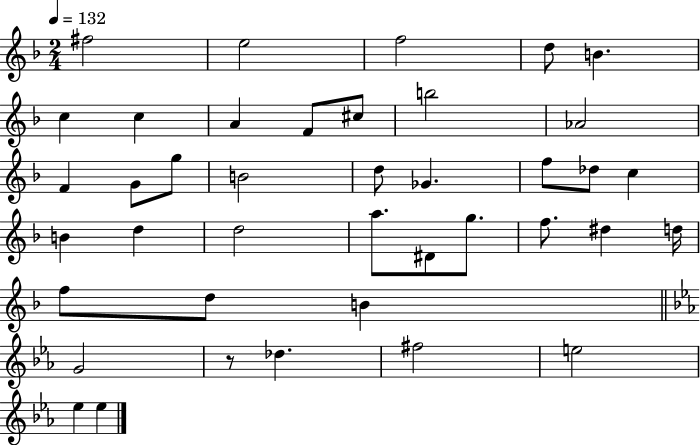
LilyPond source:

{
  \clef treble
  \numericTimeSignature
  \time 2/4
  \key f \major
  \tempo 4 = 132
  fis''2 | e''2 | f''2 | d''8 b'4. | \break c''4 c''4 | a'4 f'8 cis''8 | b''2 | aes'2 | \break f'4 g'8 g''8 | b'2 | d''8 ges'4. | f''8 des''8 c''4 | \break b'4 d''4 | d''2 | a''8. dis'8 g''8. | f''8. dis''4 d''16 | \break f''8 d''8 b'4 | \bar "||" \break \key ees \major g'2 | r8 des''4. | fis''2 | e''2 | \break ees''4 ees''4 | \bar "|."
}